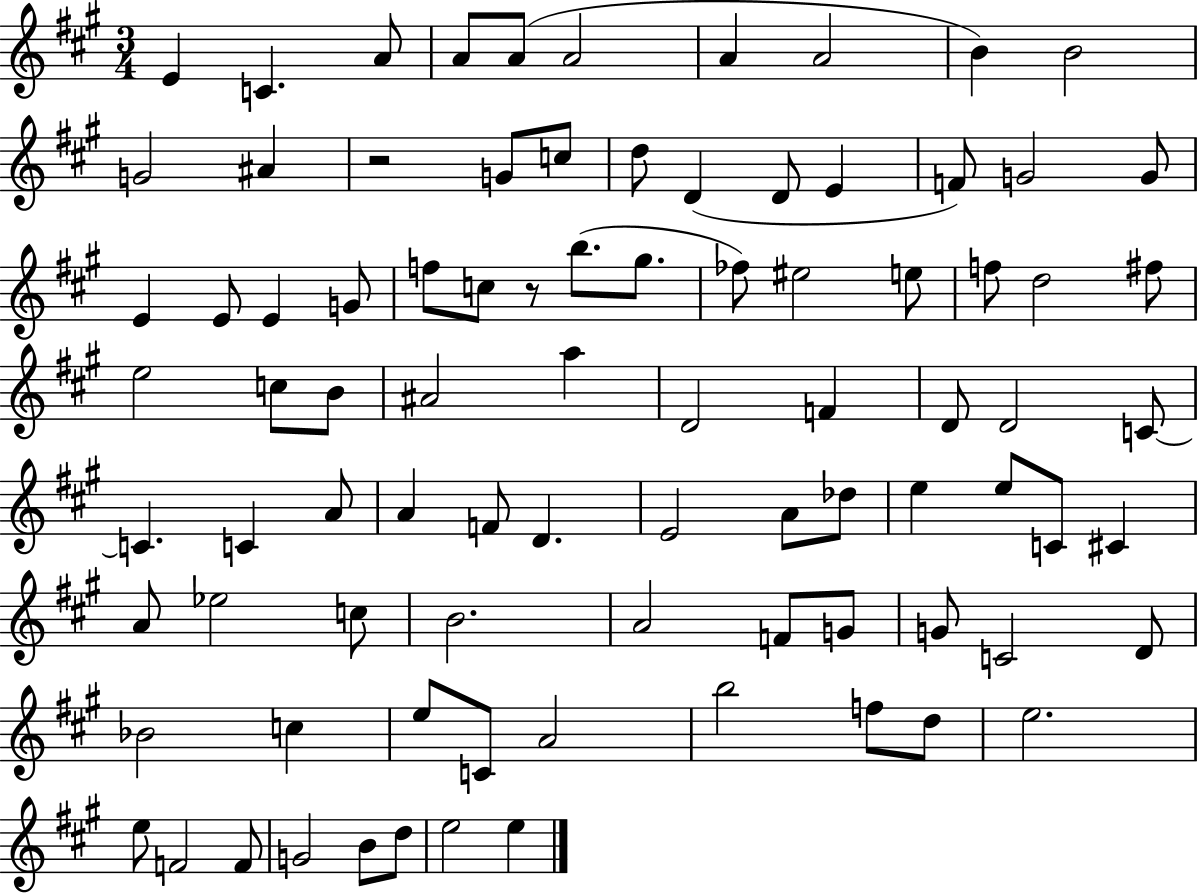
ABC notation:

X:1
T:
M:3/4
L:1/8
K:A
E2 =C3 A | A (A A4 | A2 A4 | B2) B4 |
=G4 ^A2 | z4 =G =c | d (D2 D E2 | =F) =G4 =G |
E2 E E2 =G | =f =c z (b3/2 g3/2 | _f) ^e4 =e | =f d4 ^f |
e4 =c B | ^A4 =a2 | D4 =F2 | D D4 =C- |
=C3 =C2 A | A2 =F D3 | E4 A _d | e2 e =C ^C2 |
A _e4 =c | B6 | A4 =F =G | =G =C4 D |
_B4 =c2 | e =C A4 | b4 =f d | e6 |
e =F4 =F | =G4 B d | e4 e2 |]